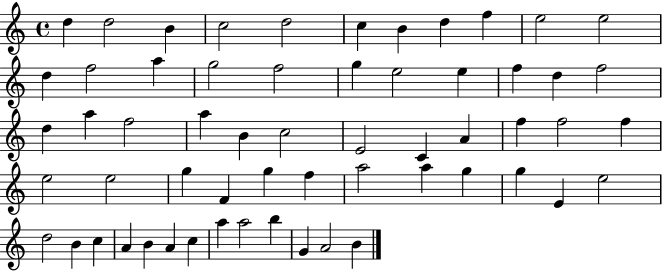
{
  \clef treble
  \time 4/4
  \defaultTimeSignature
  \key c \major
  d''4 d''2 b'4 | c''2 d''2 | c''4 b'4 d''4 f''4 | e''2 e''2 | \break d''4 f''2 a''4 | g''2 f''2 | g''4 e''2 e''4 | f''4 d''4 f''2 | \break d''4 a''4 f''2 | a''4 b'4 c''2 | e'2 c'4 a'4 | f''4 f''2 f''4 | \break e''2 e''2 | g''4 f'4 g''4 f''4 | a''2 a''4 g''4 | g''4 e'4 e''2 | \break d''2 b'4 c''4 | a'4 b'4 a'4 c''4 | a''4 a''2 b''4 | g'4 a'2 b'4 | \break \bar "|."
}